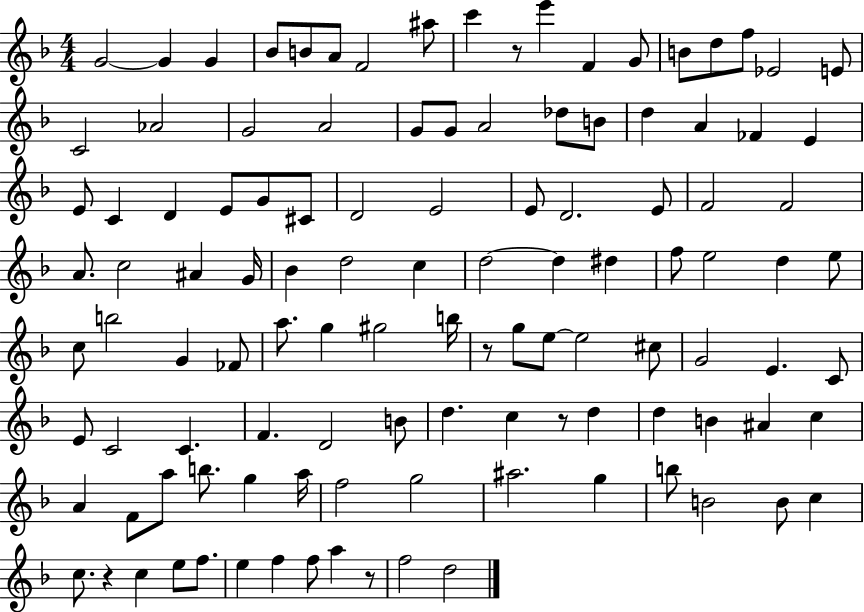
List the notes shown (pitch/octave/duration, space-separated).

G4/h G4/q G4/q Bb4/e B4/e A4/e F4/h A#5/e C6/q R/e E6/q F4/q G4/e B4/e D5/e F5/e Eb4/h E4/e C4/h Ab4/h G4/h A4/h G4/e G4/e A4/h Db5/e B4/e D5/q A4/q Fb4/q E4/q E4/e C4/q D4/q E4/e G4/e C#4/e D4/h E4/h E4/e D4/h. E4/e F4/h F4/h A4/e. C5/h A#4/q G4/s Bb4/q D5/h C5/q D5/h D5/q D#5/q F5/e E5/h D5/q E5/e C5/e B5/h G4/q Fb4/e A5/e. G5/q G#5/h B5/s R/e G5/e E5/e E5/h C#5/e G4/h E4/q. C4/e E4/e C4/h C4/q. F4/q. D4/h B4/e D5/q. C5/q R/e D5/q D5/q B4/q A#4/q C5/q A4/q F4/e A5/e B5/e. G5/q A5/s F5/h G5/h A#5/h. G5/q B5/e B4/h B4/e C5/q C5/e. R/q C5/q E5/e F5/e. E5/q F5/q F5/e A5/q R/e F5/h D5/h